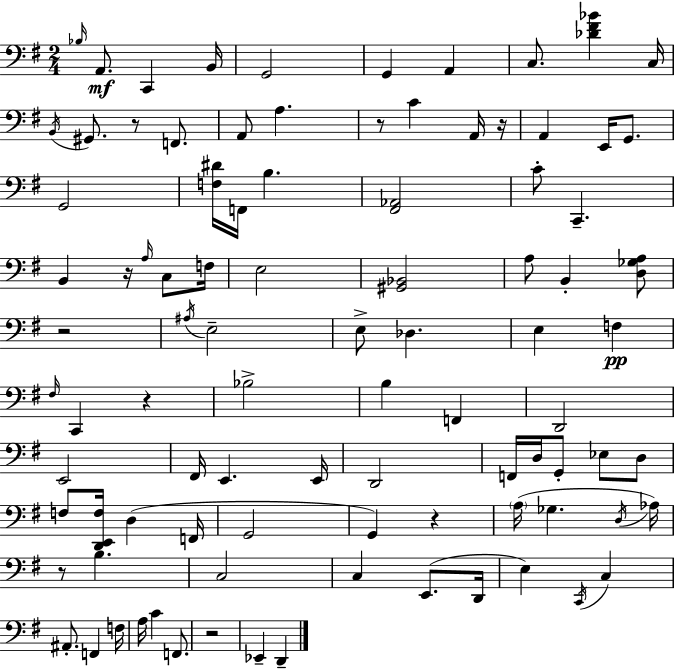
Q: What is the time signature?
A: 2/4